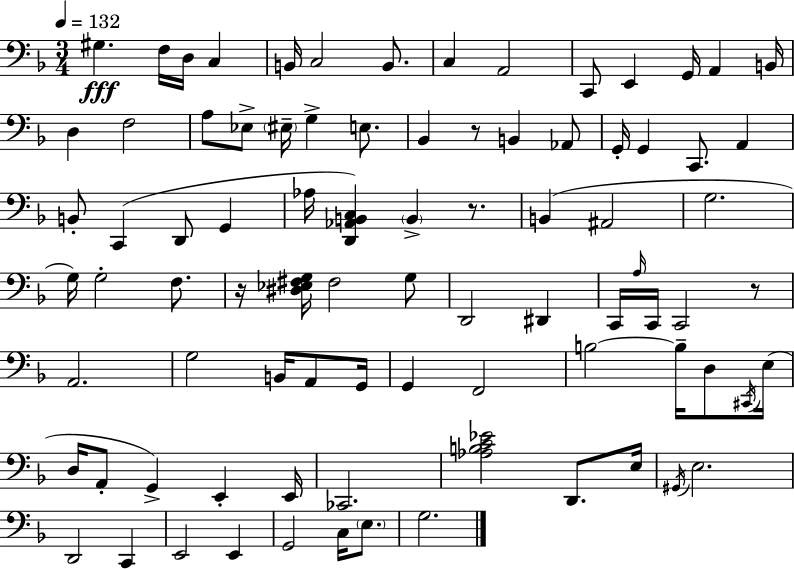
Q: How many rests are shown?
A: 4